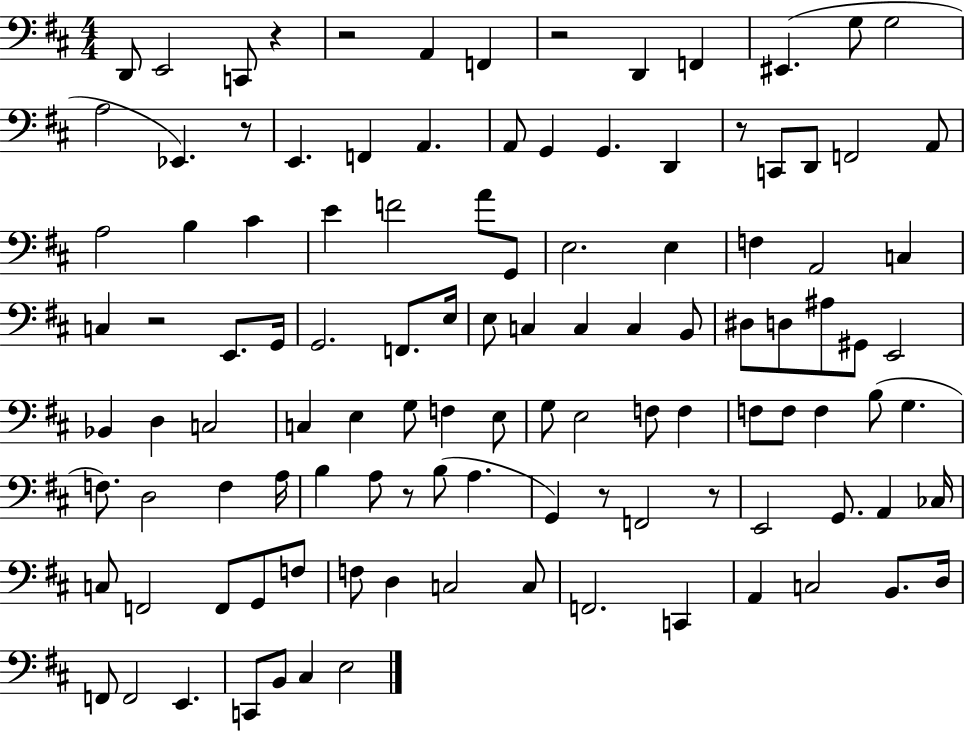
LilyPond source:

{
  \clef bass
  \numericTimeSignature
  \time 4/4
  \key d \major
  d,8 e,2 c,8 r4 | r2 a,4 f,4 | r2 d,4 f,4 | eis,4.( g8 g2 | \break a2 ees,4.) r8 | e,4. f,4 a,4. | a,8 g,4 g,4. d,4 | r8 c,8 d,8 f,2 a,8 | \break a2 b4 cis'4 | e'4 f'2 a'8 g,8 | e2. e4 | f4 a,2 c4 | \break c4 r2 e,8. g,16 | g,2. f,8. e16 | e8 c4 c4 c4 b,8 | dis8 d8 ais8 gis,8 e,2 | \break bes,4 d4 c2 | c4 e4 g8 f4 e8 | g8 e2 f8 f4 | f8 f8 f4 b8( g4. | \break f8.) d2 f4 a16 | b4 a8 r8 b8( a4. | g,4) r8 f,2 r8 | e,2 g,8. a,4 ces16 | \break c8 f,2 f,8 g,8 f8 | f8 d4 c2 c8 | f,2. c,4 | a,4 c2 b,8. d16 | \break f,8 f,2 e,4. | c,8 b,8 cis4 e2 | \bar "|."
}